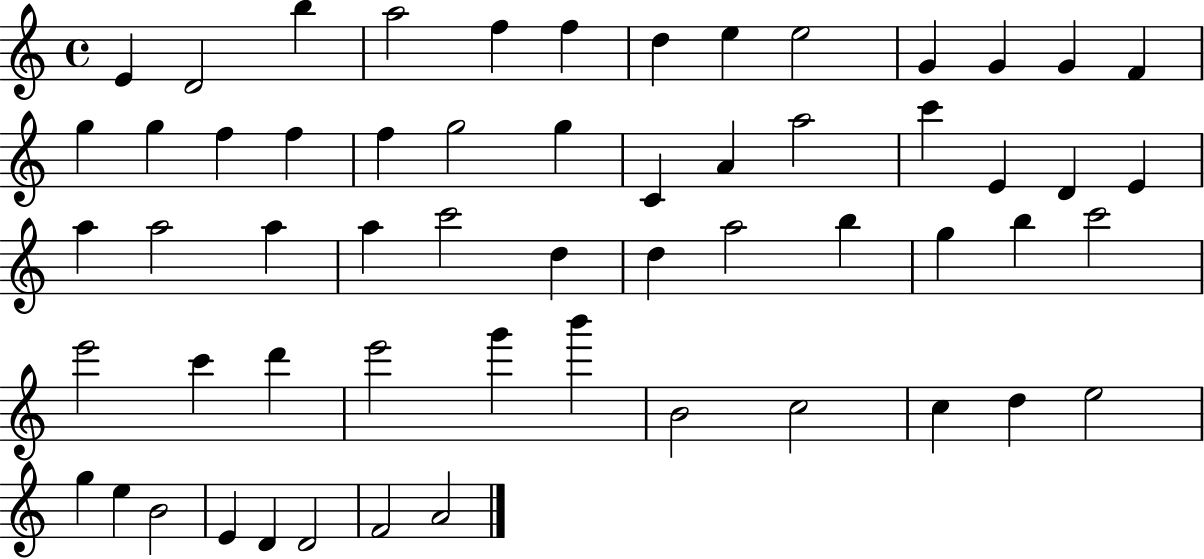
E4/q D4/h B5/q A5/h F5/q F5/q D5/q E5/q E5/h G4/q G4/q G4/q F4/q G5/q G5/q F5/q F5/q F5/q G5/h G5/q C4/q A4/q A5/h C6/q E4/q D4/q E4/q A5/q A5/h A5/q A5/q C6/h D5/q D5/q A5/h B5/q G5/q B5/q C6/h E6/h C6/q D6/q E6/h G6/q B6/q B4/h C5/h C5/q D5/q E5/h G5/q E5/q B4/h E4/q D4/q D4/h F4/h A4/h